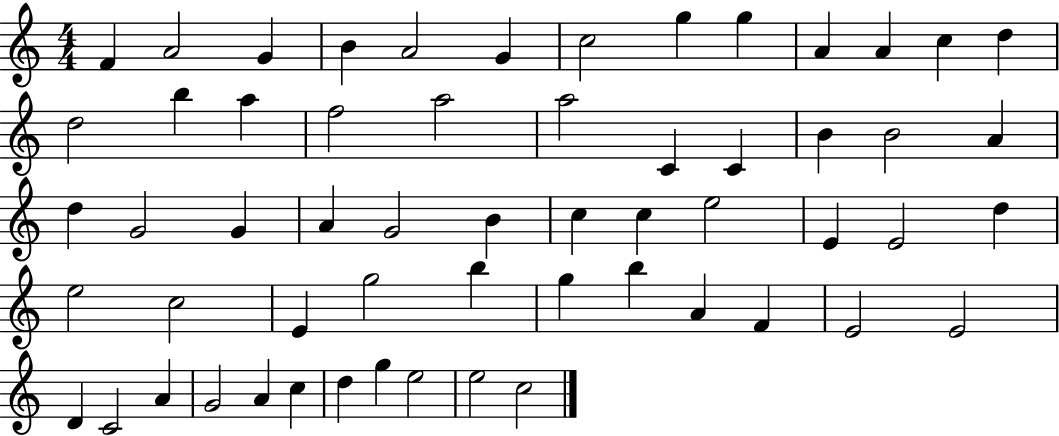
{
  \clef treble
  \numericTimeSignature
  \time 4/4
  \key c \major
  f'4 a'2 g'4 | b'4 a'2 g'4 | c''2 g''4 g''4 | a'4 a'4 c''4 d''4 | \break d''2 b''4 a''4 | f''2 a''2 | a''2 c'4 c'4 | b'4 b'2 a'4 | \break d''4 g'2 g'4 | a'4 g'2 b'4 | c''4 c''4 e''2 | e'4 e'2 d''4 | \break e''2 c''2 | e'4 g''2 b''4 | g''4 b''4 a'4 f'4 | e'2 e'2 | \break d'4 c'2 a'4 | g'2 a'4 c''4 | d''4 g''4 e''2 | e''2 c''2 | \break \bar "|."
}